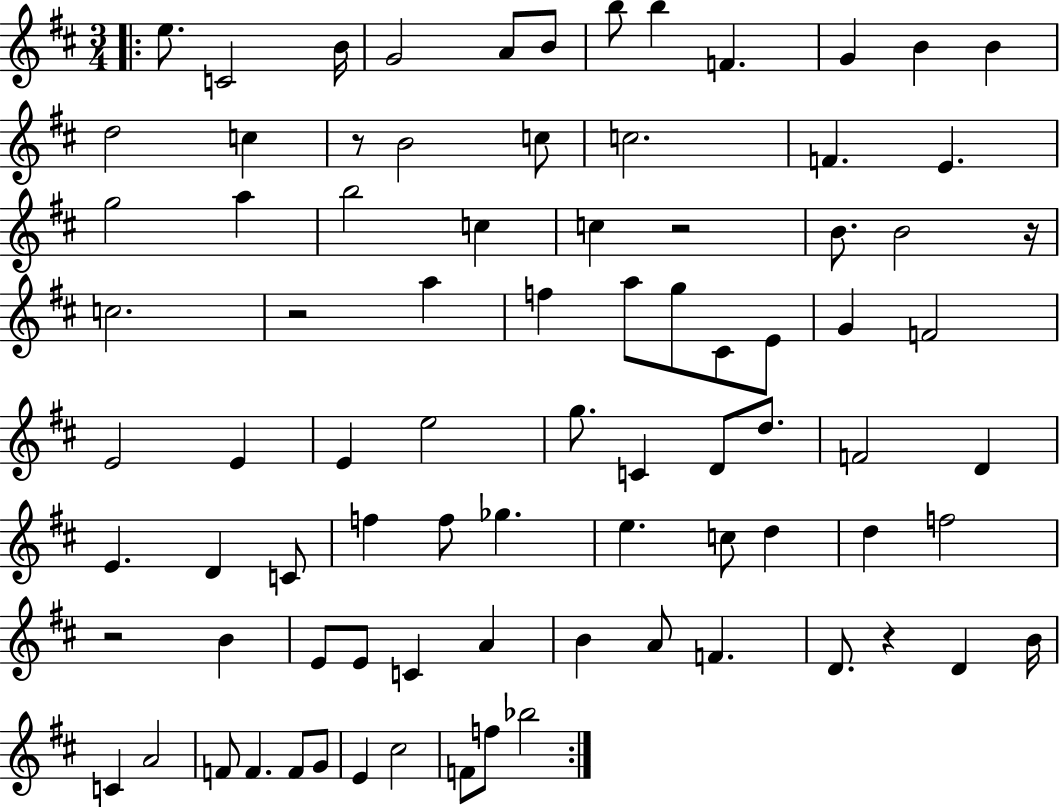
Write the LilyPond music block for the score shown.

{
  \clef treble
  \numericTimeSignature
  \time 3/4
  \key d \major
  \repeat volta 2 { \bar ".|:" e''8. c'2 b'16 | g'2 a'8 b'8 | b''8 b''4 f'4. | g'4 b'4 b'4 | \break d''2 c''4 | r8 b'2 c''8 | c''2. | f'4. e'4. | \break g''2 a''4 | b''2 c''4 | c''4 r2 | b'8. b'2 r16 | \break c''2. | r2 a''4 | f''4 a''8 g''8 cis'8 e'8 | g'4 f'2 | \break e'2 e'4 | e'4 e''2 | g''8. c'4 d'8 d''8. | f'2 d'4 | \break e'4. d'4 c'8 | f''4 f''8 ges''4. | e''4. c''8 d''4 | d''4 f''2 | \break r2 b'4 | e'8 e'8 c'4 a'4 | b'4 a'8 f'4. | d'8. r4 d'4 b'16 | \break c'4 a'2 | f'8 f'4. f'8 g'8 | e'4 cis''2 | f'8 f''8 bes''2 | \break }
}